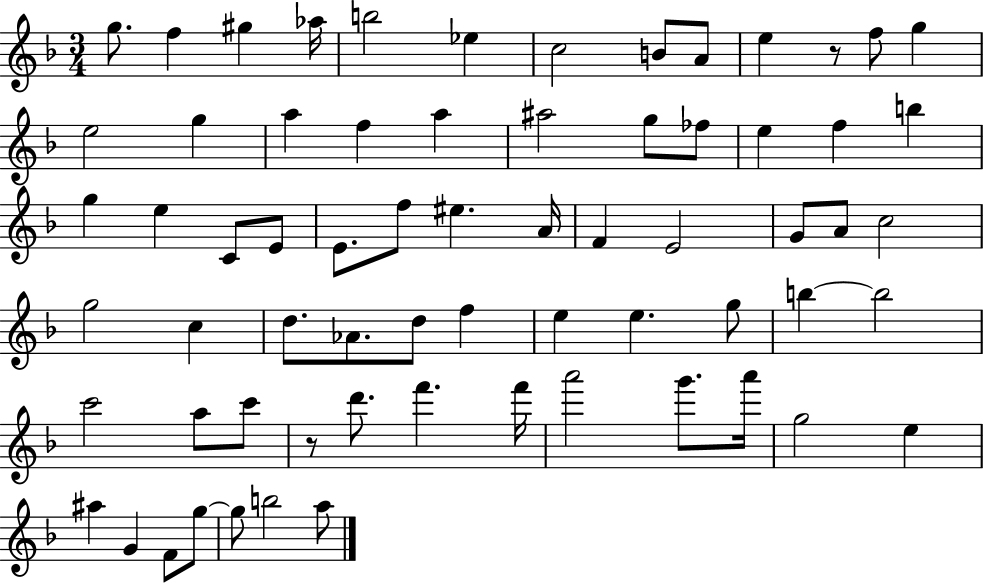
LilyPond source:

{
  \clef treble
  \numericTimeSignature
  \time 3/4
  \key f \major
  g''8. f''4 gis''4 aes''16 | b''2 ees''4 | c''2 b'8 a'8 | e''4 r8 f''8 g''4 | \break e''2 g''4 | a''4 f''4 a''4 | ais''2 g''8 fes''8 | e''4 f''4 b''4 | \break g''4 e''4 c'8 e'8 | e'8. f''8 eis''4. a'16 | f'4 e'2 | g'8 a'8 c''2 | \break g''2 c''4 | d''8. aes'8. d''8 f''4 | e''4 e''4. g''8 | b''4~ b''2 | \break c'''2 a''8 c'''8 | r8 d'''8. f'''4. f'''16 | a'''2 g'''8. a'''16 | g''2 e''4 | \break ais''4 g'4 f'8 g''8~ | g''8 b''2 a''8 | \bar "|."
}